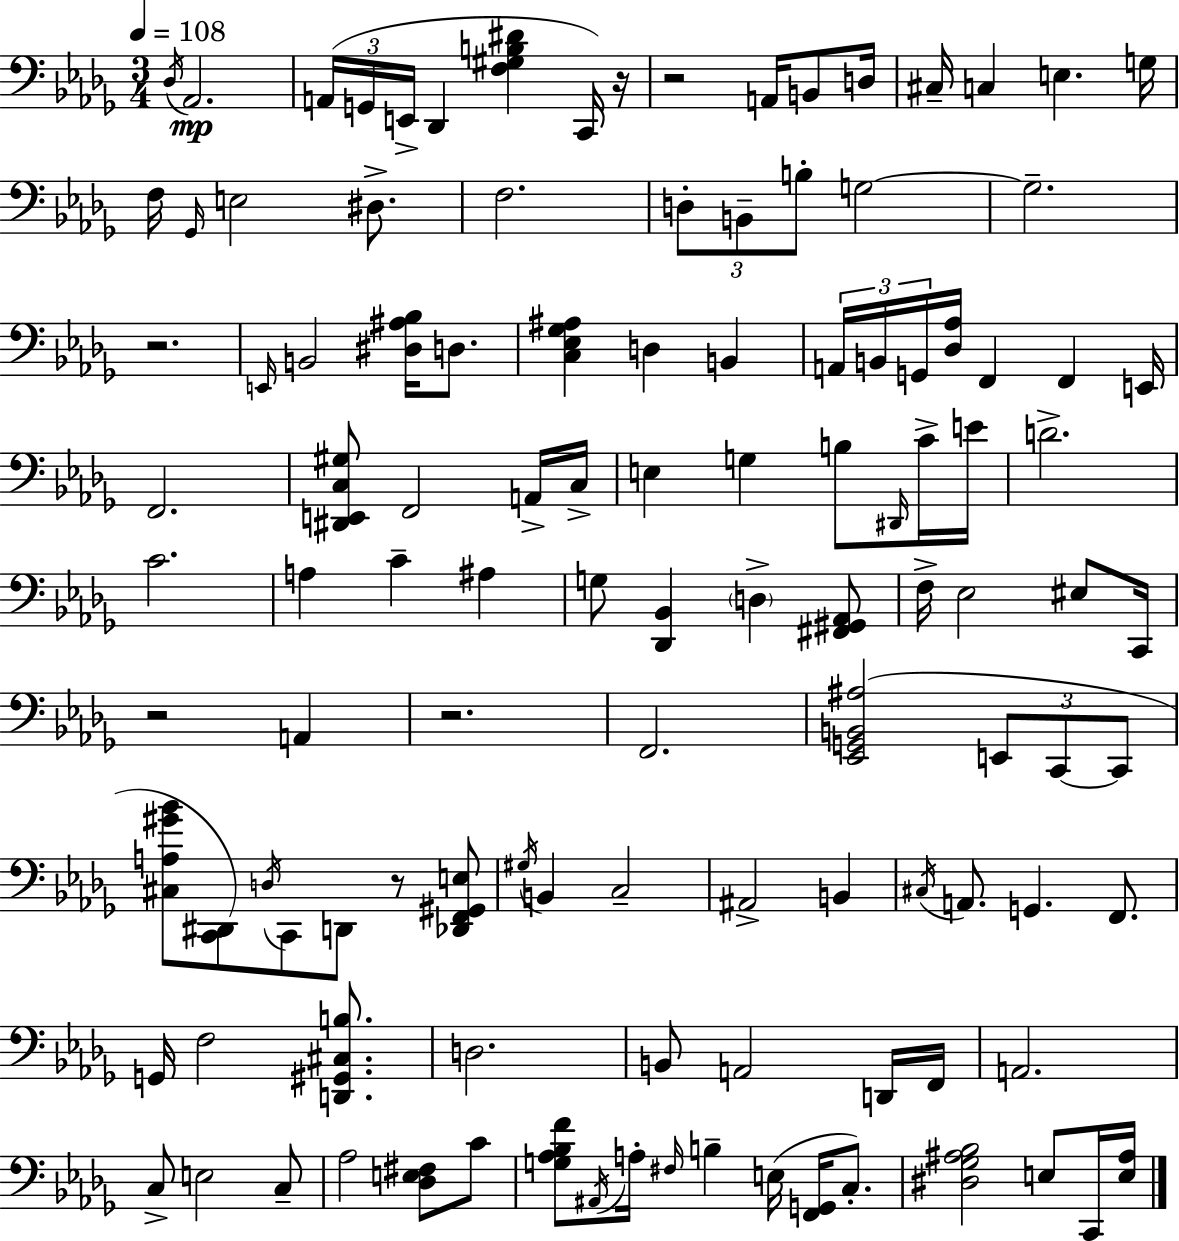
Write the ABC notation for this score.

X:1
T:
M:3/4
L:1/8
Q:1/4=108
K:Bbm clef=bass
{/D,/2} !mp!A,,6 | (3(=A,,/2 =G,,/2 !accent!=E,,/2 D,,2 [F,^G,=B,^D]2 C,,/2) z/2 | z4 =A,,/2 =B,, =D,/2 | !tenuto!^C,/2 =C,2 =E,3 =G,/2 |
F,/2 {G,,/2} =E,4 !accent!^D,3/2 | F,6 | (3.=D, !tenuto!=B,, .=B, =G,4- | !tenuto!=G,6 |
z6 | {=E,,/2} =B,,4 [^D,^A,_B,]/2 =D,3/2 | [C,E,G,^A,]2 =D,2 =B,,2 | (3=A,,/2 =B,,/2 =G,,/2 [D,_A,]/2 F,,2 F,,2 =E,,/2 |
F,,6 | [^D,,=E,,C,^G,] F,,4 !accent!=A,,/2 !accent!C,/2 | =E,2 =G,2 =B, {^D,,/2} !accent!C/2 =E/2 | !accent!=D6 |
C6 | =A,2 !tenuto!C2 ^A,2 | =G, [D,,B,,]2 !accent!=D,2 [^F,,^G,,A,,] | !accent!F,/2 E,4 ^E, C,,/2 |
z4 =A,,2 | z6 | F,,6 | ([E,,=G,,=B,,^A,]4 (3=E,, C,,- C,, |
[^C,=A,^GB] [=C,,^D,,]) {/=D,/2} =C,, =D,, z [_D,,F,,^G,,=E,] | {/^G,/2} =B,,2 !tenuto!C,4 | !accent!^A,,4 =B,,2 | {/^C,/2} =A,,3/2 =G,,3 F,,3/2 |
=G,,/2 F,4 [=D,,^G,,^C,=B,]3/2 | =D,6 | =B,, =A,,4 =D,,/2 F,,/2 | =A,,6 |
!accent!C, =E,4 !tenuto!C, | A,4 [D,=E,^F,] C | [=G,A,B,F] {/^A,,/2} .=A,/2 {^F,/2} !tenuto!=B,2 (=E,/2 [=F,,=G,,]/2 .C,3/2) | [^D,G,^A,B,]4 =E, C,,/2 [=E,^A,]/2 |]